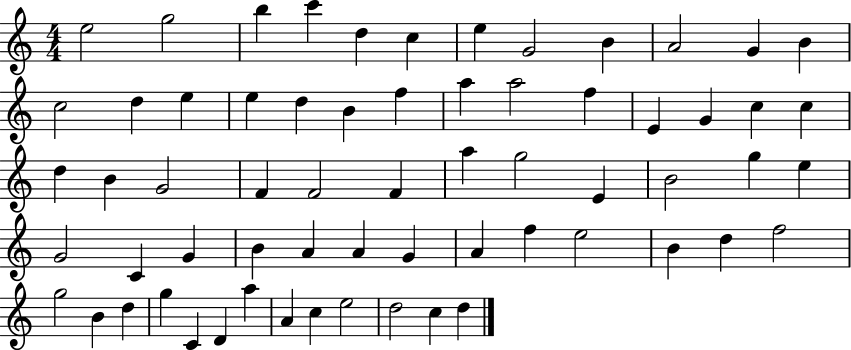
{
  \clef treble
  \numericTimeSignature
  \time 4/4
  \key c \major
  e''2 g''2 | b''4 c'''4 d''4 c''4 | e''4 g'2 b'4 | a'2 g'4 b'4 | \break c''2 d''4 e''4 | e''4 d''4 b'4 f''4 | a''4 a''2 f''4 | e'4 g'4 c''4 c''4 | \break d''4 b'4 g'2 | f'4 f'2 f'4 | a''4 g''2 e'4 | b'2 g''4 e''4 | \break g'2 c'4 g'4 | b'4 a'4 a'4 g'4 | a'4 f''4 e''2 | b'4 d''4 f''2 | \break g''2 b'4 d''4 | g''4 c'4 d'4 a''4 | a'4 c''4 e''2 | d''2 c''4 d''4 | \break \bar "|."
}